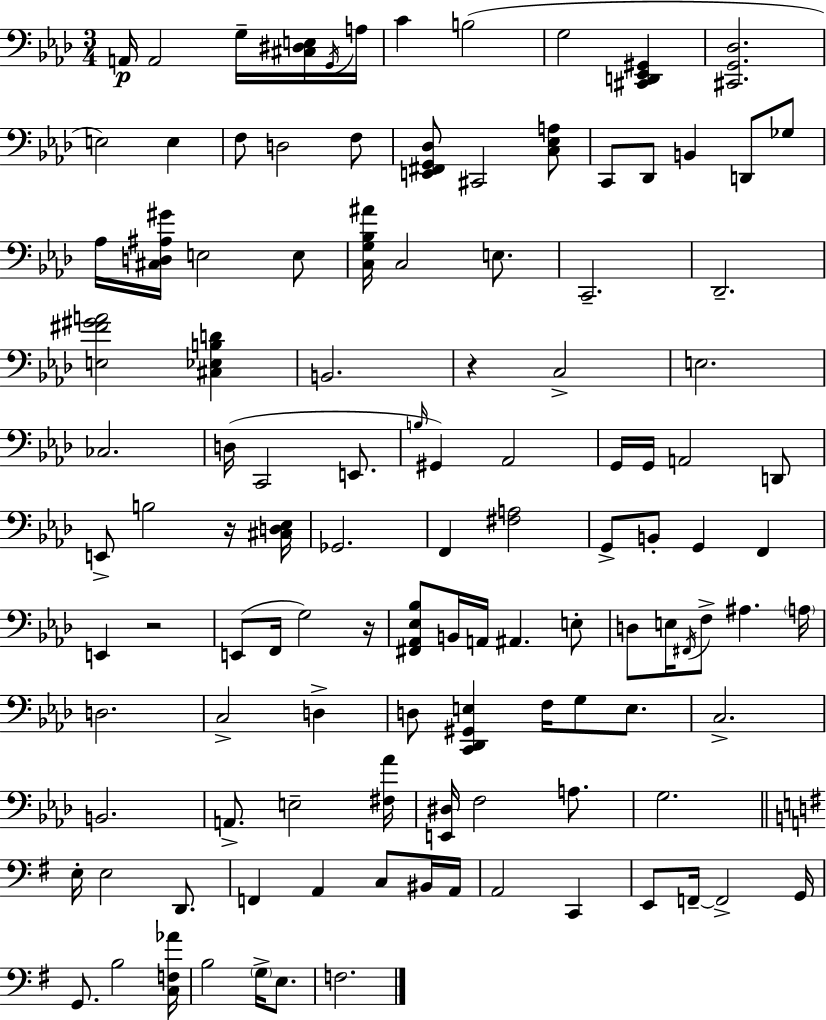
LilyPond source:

{
  \clef bass
  \numericTimeSignature
  \time 3/4
  \key aes \major
  a,16\p a,2 g16-- <cis dis e>16 \acciaccatura { g,16 } a16 | c'4 b2( | g2 <cis, d, ees, gis,>4 | <cis, g, des>2. | \break e2) e4 | f8 d2 f8 | <e, fis, g, des>8 cis,2 <c ees a>8 | c,8 des,8 b,4 d,8 ges8 | \break aes16 <cis d ais gis'>16 e2 e8 | <c g bes ais'>16 c2 e8. | c,2.-- | des,2.-- | \break <e fis' gis' a'>2 <cis ees b d'>4 | b,2. | r4 c2-> | e2. | \break ces2. | d16( c,2 e,8. | \grace { b16 }) gis,4 aes,2 | g,16 g,16 a,2 d,8 | \break e,8-> b2 r16 <cis d ees>16 | ges,2. | f,4 <fis a>2 | g,8-> b,8-. g,4 f,4 | \break e,4 r2 | e,8( f,16 g2) r16 | <fis, aes, ees bes>8 b,16 a,16 ais,4. e8-. | d8 e16 \acciaccatura { fis,16 } f8-> ais4. \parenthesize a16 | \break d2. | c2-> d4-> | d8 <c, des, gis, e>4 f16 g8 e8. | c2.-> | \break b,2. | a,8.-> e2-- <fis aes'>16 | <e, dis>16 f2 a8. | g2. | \break \bar "||" \break \key g \major e16-. e2 d,8. | f,4 a,4 c8 bis,16 a,16 | a,2 c,4 | e,8 f,16--~ f,2-> g,16 | \break g,8. b2 <c f aes'>16 | b2 \parenthesize g16-> e8. | f2. | \bar "|."
}